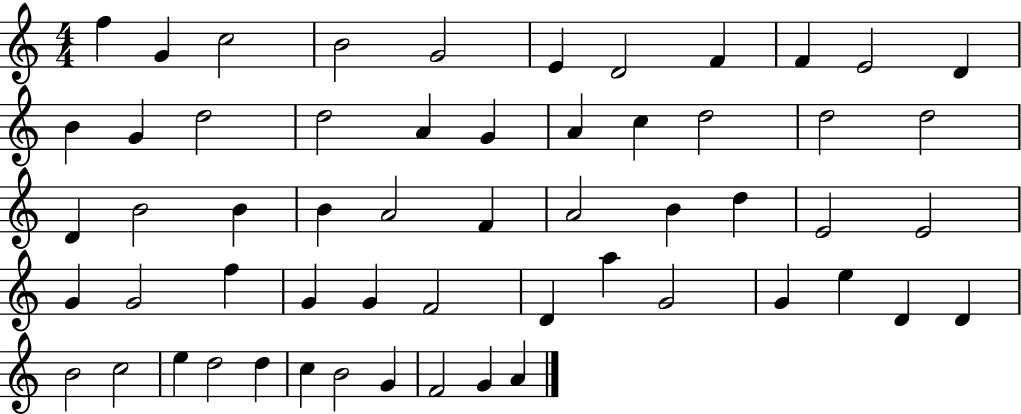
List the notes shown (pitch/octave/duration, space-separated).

F5/q G4/q C5/h B4/h G4/h E4/q D4/h F4/q F4/q E4/h D4/q B4/q G4/q D5/h D5/h A4/q G4/q A4/q C5/q D5/h D5/h D5/h D4/q B4/h B4/q B4/q A4/h F4/q A4/h B4/q D5/q E4/h E4/h G4/q G4/h F5/q G4/q G4/q F4/h D4/q A5/q G4/h G4/q E5/q D4/q D4/q B4/h C5/h E5/q D5/h D5/q C5/q B4/h G4/q F4/h G4/q A4/q